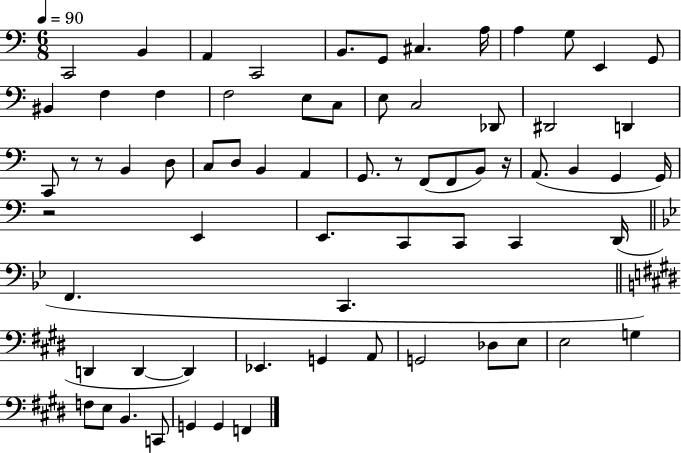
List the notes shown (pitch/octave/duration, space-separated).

C2/h B2/q A2/q C2/h B2/e. G2/e C#3/q. A3/s A3/q G3/e E2/q G2/e B#2/q F3/q F3/q F3/h E3/e C3/e E3/e C3/h Db2/e D#2/h D2/q C2/e R/e R/e B2/q D3/e C3/e D3/e B2/q A2/q G2/e. R/e F2/e F2/e B2/e R/s A2/e. B2/q G2/q G2/s R/h E2/q E2/e. C2/e C2/e C2/q D2/s F2/q. C2/q. D2/q D2/q D2/q Eb2/q. G2/q A2/e G2/h Db3/e E3/e E3/h G3/q F3/e E3/e B2/q. C2/e G2/q G2/q F2/q